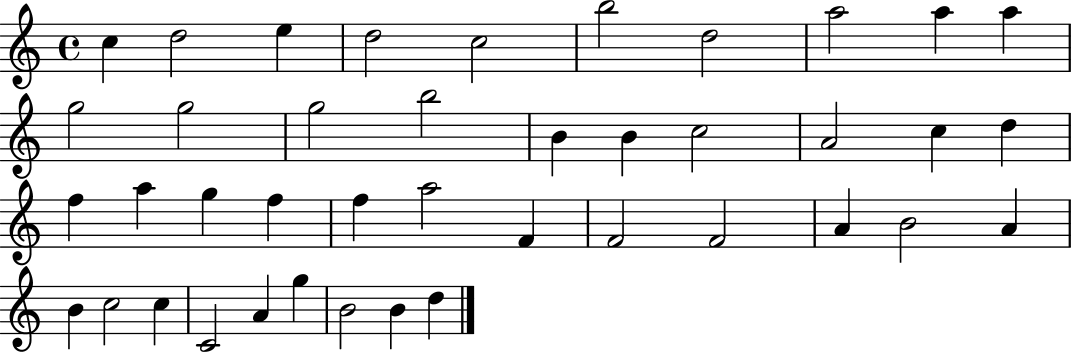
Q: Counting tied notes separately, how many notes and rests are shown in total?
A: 41